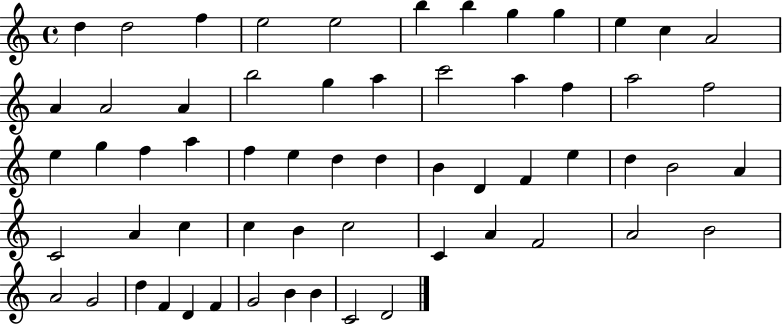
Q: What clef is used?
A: treble